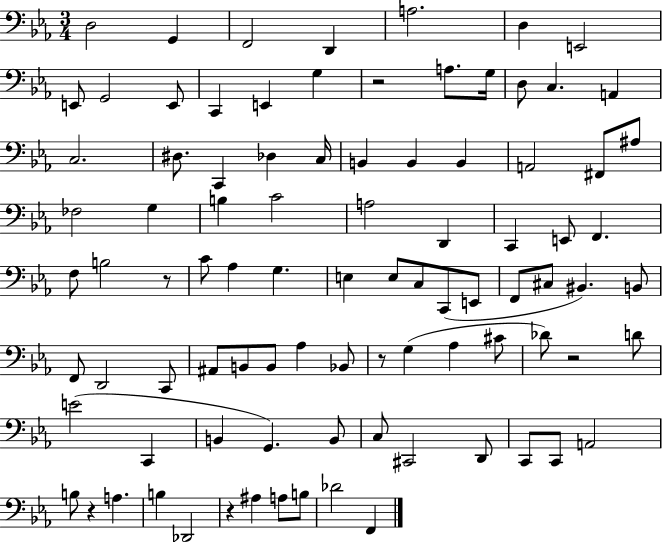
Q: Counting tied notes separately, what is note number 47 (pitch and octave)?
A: C2